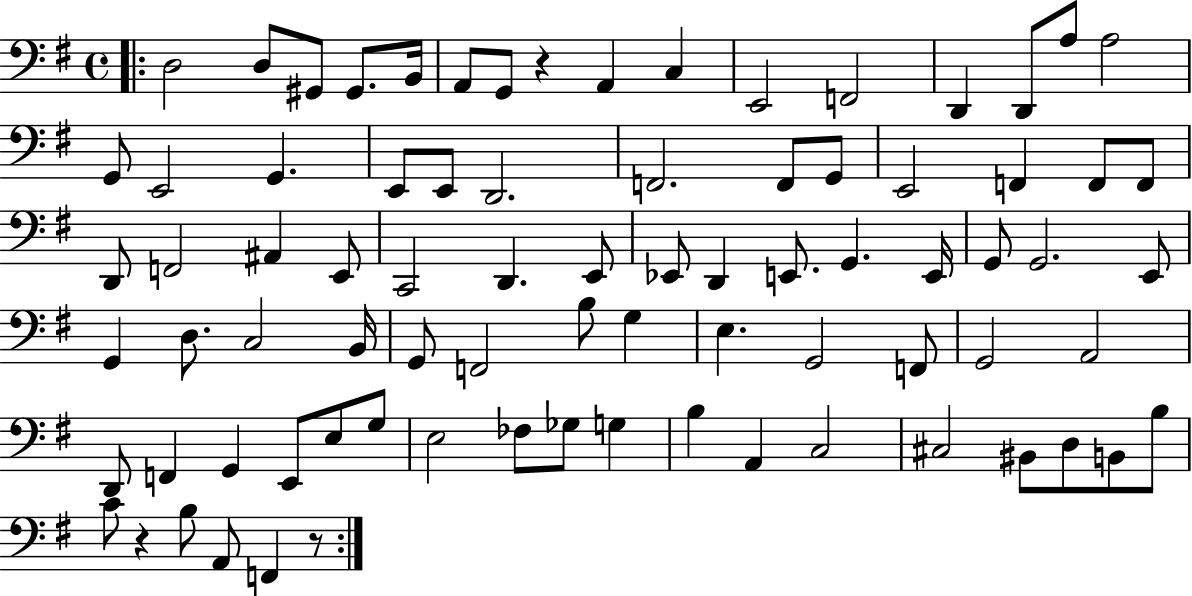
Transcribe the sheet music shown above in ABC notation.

X:1
T:
M:C
L:1/8
K:G clef=bass
|: D,4 D, ^G,, ^G,,3/2 B,,/2 | A,, G,, z2 A,,2 C,2 | E,,4 =F,,4 | D,,2 D,, A, A,4 |
G,, E,,4 G,,3 | E,, E,, D,,6 | =F,,6 =F,, G,, | E,,4 =F,,2 =F,, =F,, |
D,, =F,,4 ^A,,2 E,, | C,,4 D,,3 E,, | _E,, D,,2 =E,,3/2 G,,3 =E,,/2 | G,, G,,6 E,, |
G,,2 D,3/2 C,4 B,,/2 | G,, =F,,4 B, G,2 | E,3 G,,4 =F,, | G,,4 A,,4 |
D,, =F,,2 G,,2 E,, E, G, | E,4 _F, _G, =G,2 | B,2 A,,2 C,4 | ^C,4 ^B,, D, =B,, =B, |
C z2 B, A,, =F,,2 z :|